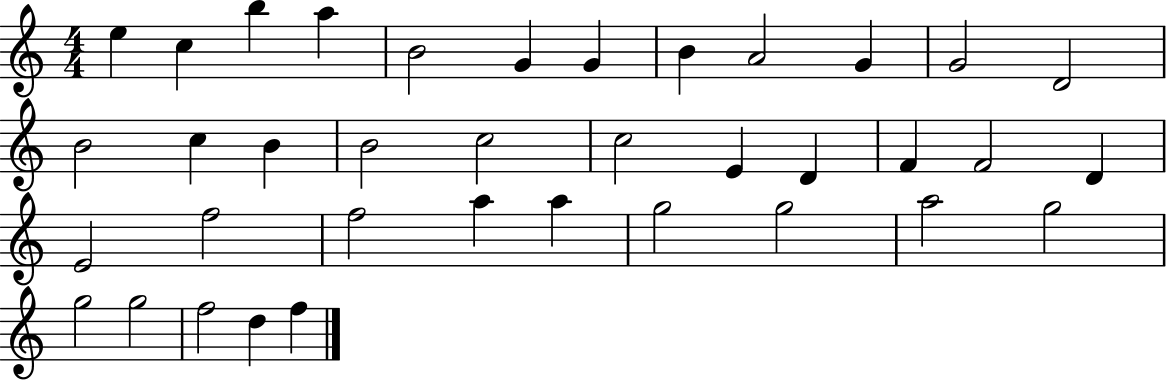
{
  \clef treble
  \numericTimeSignature
  \time 4/4
  \key c \major
  e''4 c''4 b''4 a''4 | b'2 g'4 g'4 | b'4 a'2 g'4 | g'2 d'2 | \break b'2 c''4 b'4 | b'2 c''2 | c''2 e'4 d'4 | f'4 f'2 d'4 | \break e'2 f''2 | f''2 a''4 a''4 | g''2 g''2 | a''2 g''2 | \break g''2 g''2 | f''2 d''4 f''4 | \bar "|."
}